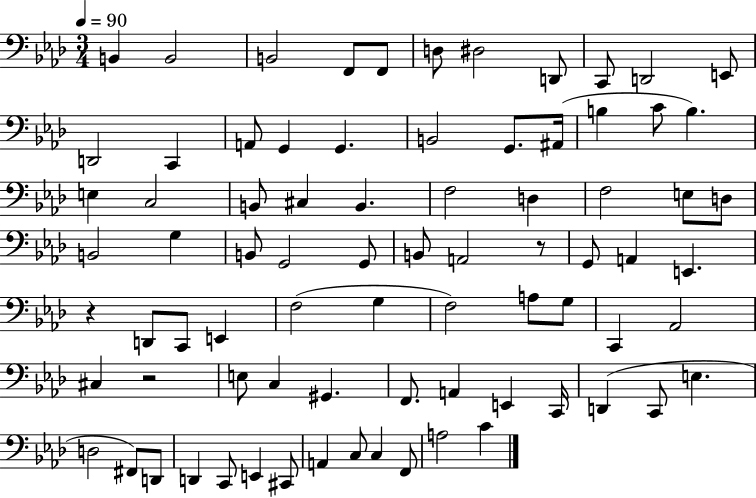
{
  \clef bass
  \numericTimeSignature
  \time 3/4
  \key aes \major
  \tempo 4 = 90
  b,4 b,2 | b,2 f,8 f,8 | d8 dis2 d,8 | c,8 d,2 e,8 | \break d,2 c,4 | a,8 g,4 g,4. | b,2 g,8. ais,16( | b4 c'8 b4.) | \break e4 c2 | b,8 cis4 b,4. | f2 d4 | f2 e8 d8 | \break b,2 g4 | b,8 g,2 g,8 | b,8 a,2 r8 | g,8 a,4 e,4. | \break r4 d,8 c,8 e,4 | f2( g4 | f2) a8 g8 | c,4 aes,2 | \break cis4 r2 | e8 c4 gis,4. | f,8. a,4 e,4 c,16 | d,4( c,8 e4. | \break d2 fis,8) d,8 | d,4 c,8 e,4 cis,8 | a,4 c8 c4 f,8 | a2 c'4 | \break \bar "|."
}